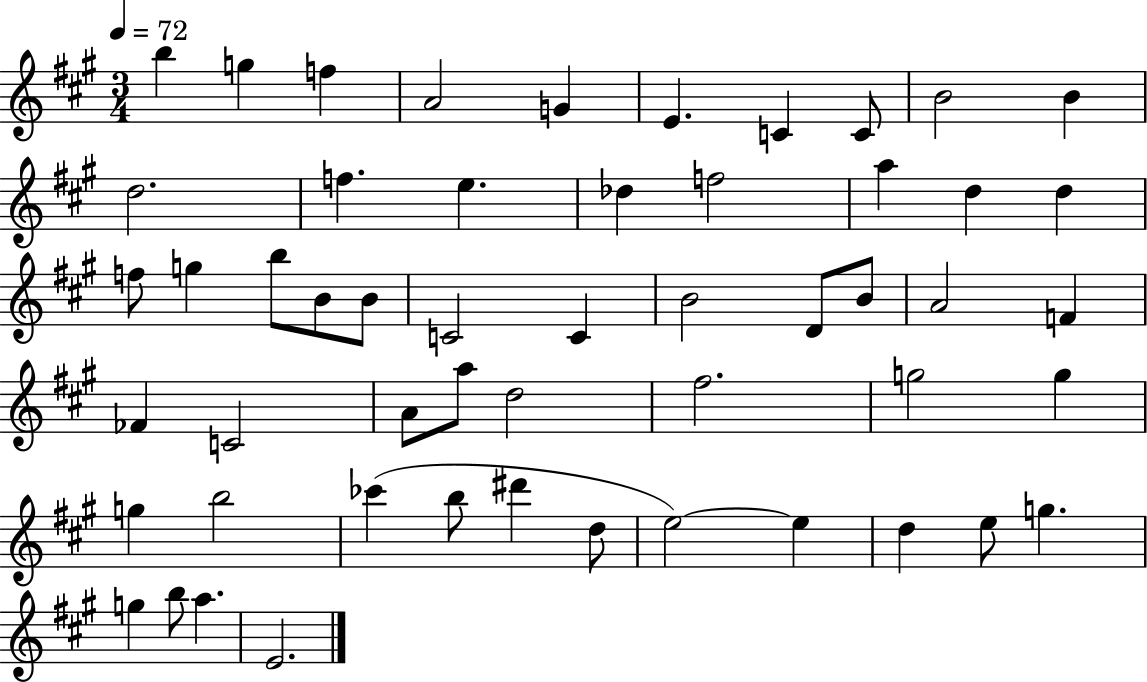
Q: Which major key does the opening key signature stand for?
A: A major